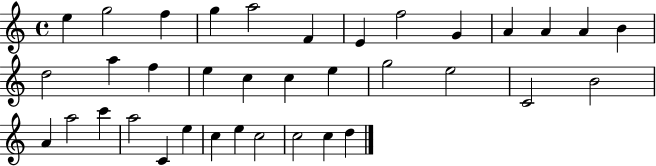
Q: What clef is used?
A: treble